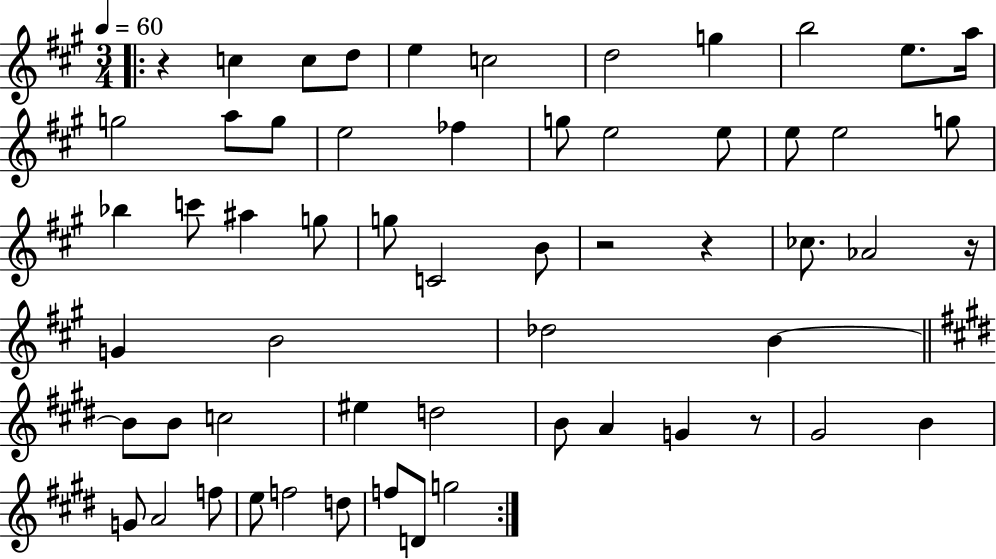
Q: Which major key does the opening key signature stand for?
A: A major